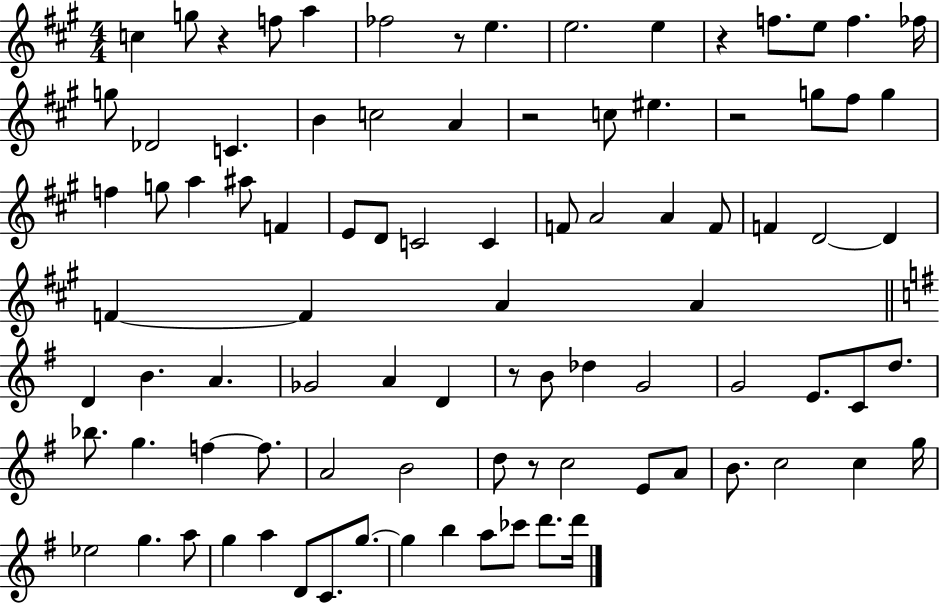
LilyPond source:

{
  \clef treble
  \numericTimeSignature
  \time 4/4
  \key a \major
  c''4 g''8 r4 f''8 a''4 | fes''2 r8 e''4. | e''2. e''4 | r4 f''8. e''8 f''4. fes''16 | \break g''8 des'2 c'4. | b'4 c''2 a'4 | r2 c''8 eis''4. | r2 g''8 fis''8 g''4 | \break f''4 g''8 a''4 ais''8 f'4 | e'8 d'8 c'2 c'4 | f'8 a'2 a'4 f'8 | f'4 d'2~ d'4 | \break f'4~ f'4 a'4 a'4 | \bar "||" \break \key e \minor d'4 b'4. a'4. | ges'2 a'4 d'4 | r8 b'8 des''4 g'2 | g'2 e'8. c'8 d''8. | \break bes''8. g''4. f''4~ f''8. | a'2 b'2 | d''8 r8 c''2 e'8 a'8 | b'8. c''2 c''4 g''16 | \break ees''2 g''4. a''8 | g''4 a''4 d'8 c'8. g''8.~ | g''4 b''4 a''8 ces'''8 d'''8. d'''16 | \bar "|."
}